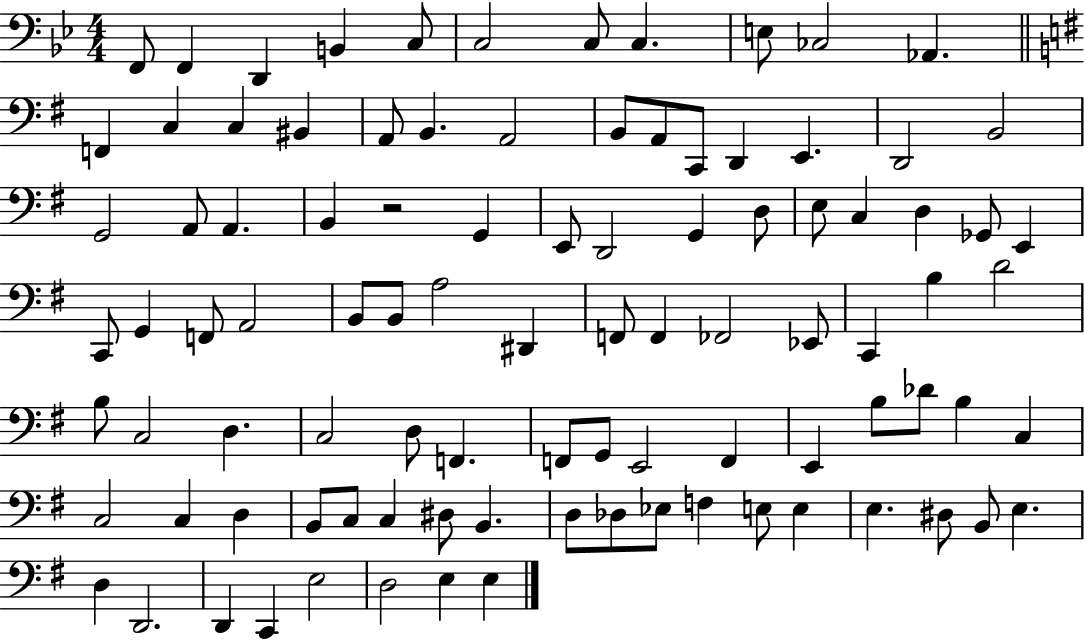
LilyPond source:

{
  \clef bass
  \numericTimeSignature
  \time 4/4
  \key bes \major
  f,8 f,4 d,4 b,4 c8 | c2 c8 c4. | e8 ces2 aes,4. | \bar "||" \break \key g \major f,4 c4 c4 bis,4 | a,8 b,4. a,2 | b,8 a,8 c,8 d,4 e,4. | d,2 b,2 | \break g,2 a,8 a,4. | b,4 r2 g,4 | e,8 d,2 g,4 d8 | e8 c4 d4 ges,8 e,4 | \break c,8 g,4 f,8 a,2 | b,8 b,8 a2 dis,4 | f,8 f,4 fes,2 ees,8 | c,4 b4 d'2 | \break b8 c2 d4. | c2 d8 f,4. | f,8 g,8 e,2 f,4 | e,4 b8 des'8 b4 c4 | \break c2 c4 d4 | b,8 c8 c4 dis8 b,4. | d8 des8 ees8 f4 e8 e4 | e4. dis8 b,8 e4. | \break d4 d,2. | d,4 c,4 e2 | d2 e4 e4 | \bar "|."
}